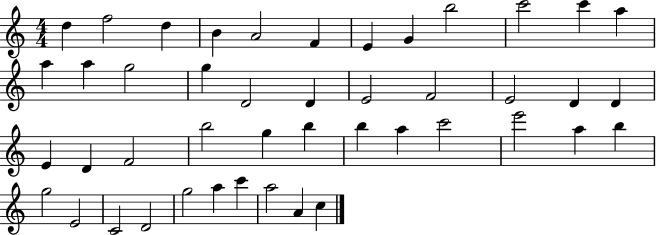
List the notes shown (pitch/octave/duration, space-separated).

D5/q F5/h D5/q B4/q A4/h F4/q E4/q G4/q B5/h C6/h C6/q A5/q A5/q A5/q G5/h G5/q D4/h D4/q E4/h F4/h E4/h D4/q D4/q E4/q D4/q F4/h B5/h G5/q B5/q B5/q A5/q C6/h E6/h A5/q B5/q G5/h E4/h C4/h D4/h G5/h A5/q C6/q A5/h A4/q C5/q